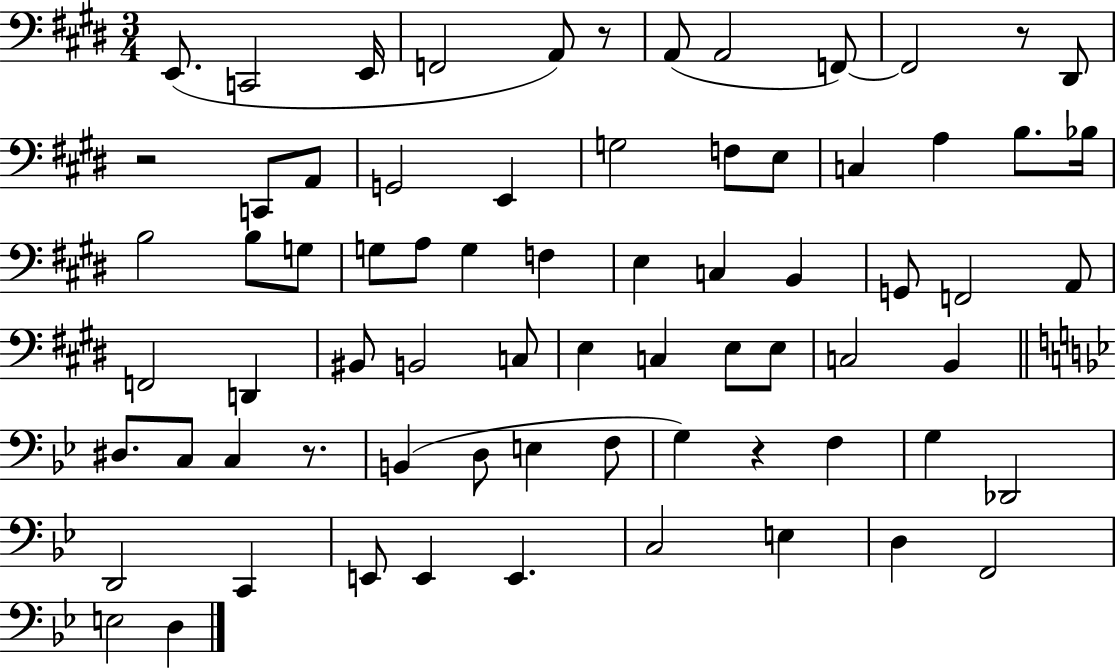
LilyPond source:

{
  \clef bass
  \numericTimeSignature
  \time 3/4
  \key e \major
  e,8.( c,2 e,16 | f,2 a,8) r8 | a,8( a,2 f,8~) | f,2 r8 dis,8 | \break r2 c,8 a,8 | g,2 e,4 | g2 f8 e8 | c4 a4 b8. bes16 | \break b2 b8 g8 | g8 a8 g4 f4 | e4 c4 b,4 | g,8 f,2 a,8 | \break f,2 d,4 | bis,8 b,2 c8 | e4 c4 e8 e8 | c2 b,4 | \break \bar "||" \break \key bes \major dis8. c8 c4 r8. | b,4( d8 e4 f8 | g4) r4 f4 | g4 des,2 | \break d,2 c,4 | e,8 e,4 e,4. | c2 e4 | d4 f,2 | \break e2 d4 | \bar "|."
}